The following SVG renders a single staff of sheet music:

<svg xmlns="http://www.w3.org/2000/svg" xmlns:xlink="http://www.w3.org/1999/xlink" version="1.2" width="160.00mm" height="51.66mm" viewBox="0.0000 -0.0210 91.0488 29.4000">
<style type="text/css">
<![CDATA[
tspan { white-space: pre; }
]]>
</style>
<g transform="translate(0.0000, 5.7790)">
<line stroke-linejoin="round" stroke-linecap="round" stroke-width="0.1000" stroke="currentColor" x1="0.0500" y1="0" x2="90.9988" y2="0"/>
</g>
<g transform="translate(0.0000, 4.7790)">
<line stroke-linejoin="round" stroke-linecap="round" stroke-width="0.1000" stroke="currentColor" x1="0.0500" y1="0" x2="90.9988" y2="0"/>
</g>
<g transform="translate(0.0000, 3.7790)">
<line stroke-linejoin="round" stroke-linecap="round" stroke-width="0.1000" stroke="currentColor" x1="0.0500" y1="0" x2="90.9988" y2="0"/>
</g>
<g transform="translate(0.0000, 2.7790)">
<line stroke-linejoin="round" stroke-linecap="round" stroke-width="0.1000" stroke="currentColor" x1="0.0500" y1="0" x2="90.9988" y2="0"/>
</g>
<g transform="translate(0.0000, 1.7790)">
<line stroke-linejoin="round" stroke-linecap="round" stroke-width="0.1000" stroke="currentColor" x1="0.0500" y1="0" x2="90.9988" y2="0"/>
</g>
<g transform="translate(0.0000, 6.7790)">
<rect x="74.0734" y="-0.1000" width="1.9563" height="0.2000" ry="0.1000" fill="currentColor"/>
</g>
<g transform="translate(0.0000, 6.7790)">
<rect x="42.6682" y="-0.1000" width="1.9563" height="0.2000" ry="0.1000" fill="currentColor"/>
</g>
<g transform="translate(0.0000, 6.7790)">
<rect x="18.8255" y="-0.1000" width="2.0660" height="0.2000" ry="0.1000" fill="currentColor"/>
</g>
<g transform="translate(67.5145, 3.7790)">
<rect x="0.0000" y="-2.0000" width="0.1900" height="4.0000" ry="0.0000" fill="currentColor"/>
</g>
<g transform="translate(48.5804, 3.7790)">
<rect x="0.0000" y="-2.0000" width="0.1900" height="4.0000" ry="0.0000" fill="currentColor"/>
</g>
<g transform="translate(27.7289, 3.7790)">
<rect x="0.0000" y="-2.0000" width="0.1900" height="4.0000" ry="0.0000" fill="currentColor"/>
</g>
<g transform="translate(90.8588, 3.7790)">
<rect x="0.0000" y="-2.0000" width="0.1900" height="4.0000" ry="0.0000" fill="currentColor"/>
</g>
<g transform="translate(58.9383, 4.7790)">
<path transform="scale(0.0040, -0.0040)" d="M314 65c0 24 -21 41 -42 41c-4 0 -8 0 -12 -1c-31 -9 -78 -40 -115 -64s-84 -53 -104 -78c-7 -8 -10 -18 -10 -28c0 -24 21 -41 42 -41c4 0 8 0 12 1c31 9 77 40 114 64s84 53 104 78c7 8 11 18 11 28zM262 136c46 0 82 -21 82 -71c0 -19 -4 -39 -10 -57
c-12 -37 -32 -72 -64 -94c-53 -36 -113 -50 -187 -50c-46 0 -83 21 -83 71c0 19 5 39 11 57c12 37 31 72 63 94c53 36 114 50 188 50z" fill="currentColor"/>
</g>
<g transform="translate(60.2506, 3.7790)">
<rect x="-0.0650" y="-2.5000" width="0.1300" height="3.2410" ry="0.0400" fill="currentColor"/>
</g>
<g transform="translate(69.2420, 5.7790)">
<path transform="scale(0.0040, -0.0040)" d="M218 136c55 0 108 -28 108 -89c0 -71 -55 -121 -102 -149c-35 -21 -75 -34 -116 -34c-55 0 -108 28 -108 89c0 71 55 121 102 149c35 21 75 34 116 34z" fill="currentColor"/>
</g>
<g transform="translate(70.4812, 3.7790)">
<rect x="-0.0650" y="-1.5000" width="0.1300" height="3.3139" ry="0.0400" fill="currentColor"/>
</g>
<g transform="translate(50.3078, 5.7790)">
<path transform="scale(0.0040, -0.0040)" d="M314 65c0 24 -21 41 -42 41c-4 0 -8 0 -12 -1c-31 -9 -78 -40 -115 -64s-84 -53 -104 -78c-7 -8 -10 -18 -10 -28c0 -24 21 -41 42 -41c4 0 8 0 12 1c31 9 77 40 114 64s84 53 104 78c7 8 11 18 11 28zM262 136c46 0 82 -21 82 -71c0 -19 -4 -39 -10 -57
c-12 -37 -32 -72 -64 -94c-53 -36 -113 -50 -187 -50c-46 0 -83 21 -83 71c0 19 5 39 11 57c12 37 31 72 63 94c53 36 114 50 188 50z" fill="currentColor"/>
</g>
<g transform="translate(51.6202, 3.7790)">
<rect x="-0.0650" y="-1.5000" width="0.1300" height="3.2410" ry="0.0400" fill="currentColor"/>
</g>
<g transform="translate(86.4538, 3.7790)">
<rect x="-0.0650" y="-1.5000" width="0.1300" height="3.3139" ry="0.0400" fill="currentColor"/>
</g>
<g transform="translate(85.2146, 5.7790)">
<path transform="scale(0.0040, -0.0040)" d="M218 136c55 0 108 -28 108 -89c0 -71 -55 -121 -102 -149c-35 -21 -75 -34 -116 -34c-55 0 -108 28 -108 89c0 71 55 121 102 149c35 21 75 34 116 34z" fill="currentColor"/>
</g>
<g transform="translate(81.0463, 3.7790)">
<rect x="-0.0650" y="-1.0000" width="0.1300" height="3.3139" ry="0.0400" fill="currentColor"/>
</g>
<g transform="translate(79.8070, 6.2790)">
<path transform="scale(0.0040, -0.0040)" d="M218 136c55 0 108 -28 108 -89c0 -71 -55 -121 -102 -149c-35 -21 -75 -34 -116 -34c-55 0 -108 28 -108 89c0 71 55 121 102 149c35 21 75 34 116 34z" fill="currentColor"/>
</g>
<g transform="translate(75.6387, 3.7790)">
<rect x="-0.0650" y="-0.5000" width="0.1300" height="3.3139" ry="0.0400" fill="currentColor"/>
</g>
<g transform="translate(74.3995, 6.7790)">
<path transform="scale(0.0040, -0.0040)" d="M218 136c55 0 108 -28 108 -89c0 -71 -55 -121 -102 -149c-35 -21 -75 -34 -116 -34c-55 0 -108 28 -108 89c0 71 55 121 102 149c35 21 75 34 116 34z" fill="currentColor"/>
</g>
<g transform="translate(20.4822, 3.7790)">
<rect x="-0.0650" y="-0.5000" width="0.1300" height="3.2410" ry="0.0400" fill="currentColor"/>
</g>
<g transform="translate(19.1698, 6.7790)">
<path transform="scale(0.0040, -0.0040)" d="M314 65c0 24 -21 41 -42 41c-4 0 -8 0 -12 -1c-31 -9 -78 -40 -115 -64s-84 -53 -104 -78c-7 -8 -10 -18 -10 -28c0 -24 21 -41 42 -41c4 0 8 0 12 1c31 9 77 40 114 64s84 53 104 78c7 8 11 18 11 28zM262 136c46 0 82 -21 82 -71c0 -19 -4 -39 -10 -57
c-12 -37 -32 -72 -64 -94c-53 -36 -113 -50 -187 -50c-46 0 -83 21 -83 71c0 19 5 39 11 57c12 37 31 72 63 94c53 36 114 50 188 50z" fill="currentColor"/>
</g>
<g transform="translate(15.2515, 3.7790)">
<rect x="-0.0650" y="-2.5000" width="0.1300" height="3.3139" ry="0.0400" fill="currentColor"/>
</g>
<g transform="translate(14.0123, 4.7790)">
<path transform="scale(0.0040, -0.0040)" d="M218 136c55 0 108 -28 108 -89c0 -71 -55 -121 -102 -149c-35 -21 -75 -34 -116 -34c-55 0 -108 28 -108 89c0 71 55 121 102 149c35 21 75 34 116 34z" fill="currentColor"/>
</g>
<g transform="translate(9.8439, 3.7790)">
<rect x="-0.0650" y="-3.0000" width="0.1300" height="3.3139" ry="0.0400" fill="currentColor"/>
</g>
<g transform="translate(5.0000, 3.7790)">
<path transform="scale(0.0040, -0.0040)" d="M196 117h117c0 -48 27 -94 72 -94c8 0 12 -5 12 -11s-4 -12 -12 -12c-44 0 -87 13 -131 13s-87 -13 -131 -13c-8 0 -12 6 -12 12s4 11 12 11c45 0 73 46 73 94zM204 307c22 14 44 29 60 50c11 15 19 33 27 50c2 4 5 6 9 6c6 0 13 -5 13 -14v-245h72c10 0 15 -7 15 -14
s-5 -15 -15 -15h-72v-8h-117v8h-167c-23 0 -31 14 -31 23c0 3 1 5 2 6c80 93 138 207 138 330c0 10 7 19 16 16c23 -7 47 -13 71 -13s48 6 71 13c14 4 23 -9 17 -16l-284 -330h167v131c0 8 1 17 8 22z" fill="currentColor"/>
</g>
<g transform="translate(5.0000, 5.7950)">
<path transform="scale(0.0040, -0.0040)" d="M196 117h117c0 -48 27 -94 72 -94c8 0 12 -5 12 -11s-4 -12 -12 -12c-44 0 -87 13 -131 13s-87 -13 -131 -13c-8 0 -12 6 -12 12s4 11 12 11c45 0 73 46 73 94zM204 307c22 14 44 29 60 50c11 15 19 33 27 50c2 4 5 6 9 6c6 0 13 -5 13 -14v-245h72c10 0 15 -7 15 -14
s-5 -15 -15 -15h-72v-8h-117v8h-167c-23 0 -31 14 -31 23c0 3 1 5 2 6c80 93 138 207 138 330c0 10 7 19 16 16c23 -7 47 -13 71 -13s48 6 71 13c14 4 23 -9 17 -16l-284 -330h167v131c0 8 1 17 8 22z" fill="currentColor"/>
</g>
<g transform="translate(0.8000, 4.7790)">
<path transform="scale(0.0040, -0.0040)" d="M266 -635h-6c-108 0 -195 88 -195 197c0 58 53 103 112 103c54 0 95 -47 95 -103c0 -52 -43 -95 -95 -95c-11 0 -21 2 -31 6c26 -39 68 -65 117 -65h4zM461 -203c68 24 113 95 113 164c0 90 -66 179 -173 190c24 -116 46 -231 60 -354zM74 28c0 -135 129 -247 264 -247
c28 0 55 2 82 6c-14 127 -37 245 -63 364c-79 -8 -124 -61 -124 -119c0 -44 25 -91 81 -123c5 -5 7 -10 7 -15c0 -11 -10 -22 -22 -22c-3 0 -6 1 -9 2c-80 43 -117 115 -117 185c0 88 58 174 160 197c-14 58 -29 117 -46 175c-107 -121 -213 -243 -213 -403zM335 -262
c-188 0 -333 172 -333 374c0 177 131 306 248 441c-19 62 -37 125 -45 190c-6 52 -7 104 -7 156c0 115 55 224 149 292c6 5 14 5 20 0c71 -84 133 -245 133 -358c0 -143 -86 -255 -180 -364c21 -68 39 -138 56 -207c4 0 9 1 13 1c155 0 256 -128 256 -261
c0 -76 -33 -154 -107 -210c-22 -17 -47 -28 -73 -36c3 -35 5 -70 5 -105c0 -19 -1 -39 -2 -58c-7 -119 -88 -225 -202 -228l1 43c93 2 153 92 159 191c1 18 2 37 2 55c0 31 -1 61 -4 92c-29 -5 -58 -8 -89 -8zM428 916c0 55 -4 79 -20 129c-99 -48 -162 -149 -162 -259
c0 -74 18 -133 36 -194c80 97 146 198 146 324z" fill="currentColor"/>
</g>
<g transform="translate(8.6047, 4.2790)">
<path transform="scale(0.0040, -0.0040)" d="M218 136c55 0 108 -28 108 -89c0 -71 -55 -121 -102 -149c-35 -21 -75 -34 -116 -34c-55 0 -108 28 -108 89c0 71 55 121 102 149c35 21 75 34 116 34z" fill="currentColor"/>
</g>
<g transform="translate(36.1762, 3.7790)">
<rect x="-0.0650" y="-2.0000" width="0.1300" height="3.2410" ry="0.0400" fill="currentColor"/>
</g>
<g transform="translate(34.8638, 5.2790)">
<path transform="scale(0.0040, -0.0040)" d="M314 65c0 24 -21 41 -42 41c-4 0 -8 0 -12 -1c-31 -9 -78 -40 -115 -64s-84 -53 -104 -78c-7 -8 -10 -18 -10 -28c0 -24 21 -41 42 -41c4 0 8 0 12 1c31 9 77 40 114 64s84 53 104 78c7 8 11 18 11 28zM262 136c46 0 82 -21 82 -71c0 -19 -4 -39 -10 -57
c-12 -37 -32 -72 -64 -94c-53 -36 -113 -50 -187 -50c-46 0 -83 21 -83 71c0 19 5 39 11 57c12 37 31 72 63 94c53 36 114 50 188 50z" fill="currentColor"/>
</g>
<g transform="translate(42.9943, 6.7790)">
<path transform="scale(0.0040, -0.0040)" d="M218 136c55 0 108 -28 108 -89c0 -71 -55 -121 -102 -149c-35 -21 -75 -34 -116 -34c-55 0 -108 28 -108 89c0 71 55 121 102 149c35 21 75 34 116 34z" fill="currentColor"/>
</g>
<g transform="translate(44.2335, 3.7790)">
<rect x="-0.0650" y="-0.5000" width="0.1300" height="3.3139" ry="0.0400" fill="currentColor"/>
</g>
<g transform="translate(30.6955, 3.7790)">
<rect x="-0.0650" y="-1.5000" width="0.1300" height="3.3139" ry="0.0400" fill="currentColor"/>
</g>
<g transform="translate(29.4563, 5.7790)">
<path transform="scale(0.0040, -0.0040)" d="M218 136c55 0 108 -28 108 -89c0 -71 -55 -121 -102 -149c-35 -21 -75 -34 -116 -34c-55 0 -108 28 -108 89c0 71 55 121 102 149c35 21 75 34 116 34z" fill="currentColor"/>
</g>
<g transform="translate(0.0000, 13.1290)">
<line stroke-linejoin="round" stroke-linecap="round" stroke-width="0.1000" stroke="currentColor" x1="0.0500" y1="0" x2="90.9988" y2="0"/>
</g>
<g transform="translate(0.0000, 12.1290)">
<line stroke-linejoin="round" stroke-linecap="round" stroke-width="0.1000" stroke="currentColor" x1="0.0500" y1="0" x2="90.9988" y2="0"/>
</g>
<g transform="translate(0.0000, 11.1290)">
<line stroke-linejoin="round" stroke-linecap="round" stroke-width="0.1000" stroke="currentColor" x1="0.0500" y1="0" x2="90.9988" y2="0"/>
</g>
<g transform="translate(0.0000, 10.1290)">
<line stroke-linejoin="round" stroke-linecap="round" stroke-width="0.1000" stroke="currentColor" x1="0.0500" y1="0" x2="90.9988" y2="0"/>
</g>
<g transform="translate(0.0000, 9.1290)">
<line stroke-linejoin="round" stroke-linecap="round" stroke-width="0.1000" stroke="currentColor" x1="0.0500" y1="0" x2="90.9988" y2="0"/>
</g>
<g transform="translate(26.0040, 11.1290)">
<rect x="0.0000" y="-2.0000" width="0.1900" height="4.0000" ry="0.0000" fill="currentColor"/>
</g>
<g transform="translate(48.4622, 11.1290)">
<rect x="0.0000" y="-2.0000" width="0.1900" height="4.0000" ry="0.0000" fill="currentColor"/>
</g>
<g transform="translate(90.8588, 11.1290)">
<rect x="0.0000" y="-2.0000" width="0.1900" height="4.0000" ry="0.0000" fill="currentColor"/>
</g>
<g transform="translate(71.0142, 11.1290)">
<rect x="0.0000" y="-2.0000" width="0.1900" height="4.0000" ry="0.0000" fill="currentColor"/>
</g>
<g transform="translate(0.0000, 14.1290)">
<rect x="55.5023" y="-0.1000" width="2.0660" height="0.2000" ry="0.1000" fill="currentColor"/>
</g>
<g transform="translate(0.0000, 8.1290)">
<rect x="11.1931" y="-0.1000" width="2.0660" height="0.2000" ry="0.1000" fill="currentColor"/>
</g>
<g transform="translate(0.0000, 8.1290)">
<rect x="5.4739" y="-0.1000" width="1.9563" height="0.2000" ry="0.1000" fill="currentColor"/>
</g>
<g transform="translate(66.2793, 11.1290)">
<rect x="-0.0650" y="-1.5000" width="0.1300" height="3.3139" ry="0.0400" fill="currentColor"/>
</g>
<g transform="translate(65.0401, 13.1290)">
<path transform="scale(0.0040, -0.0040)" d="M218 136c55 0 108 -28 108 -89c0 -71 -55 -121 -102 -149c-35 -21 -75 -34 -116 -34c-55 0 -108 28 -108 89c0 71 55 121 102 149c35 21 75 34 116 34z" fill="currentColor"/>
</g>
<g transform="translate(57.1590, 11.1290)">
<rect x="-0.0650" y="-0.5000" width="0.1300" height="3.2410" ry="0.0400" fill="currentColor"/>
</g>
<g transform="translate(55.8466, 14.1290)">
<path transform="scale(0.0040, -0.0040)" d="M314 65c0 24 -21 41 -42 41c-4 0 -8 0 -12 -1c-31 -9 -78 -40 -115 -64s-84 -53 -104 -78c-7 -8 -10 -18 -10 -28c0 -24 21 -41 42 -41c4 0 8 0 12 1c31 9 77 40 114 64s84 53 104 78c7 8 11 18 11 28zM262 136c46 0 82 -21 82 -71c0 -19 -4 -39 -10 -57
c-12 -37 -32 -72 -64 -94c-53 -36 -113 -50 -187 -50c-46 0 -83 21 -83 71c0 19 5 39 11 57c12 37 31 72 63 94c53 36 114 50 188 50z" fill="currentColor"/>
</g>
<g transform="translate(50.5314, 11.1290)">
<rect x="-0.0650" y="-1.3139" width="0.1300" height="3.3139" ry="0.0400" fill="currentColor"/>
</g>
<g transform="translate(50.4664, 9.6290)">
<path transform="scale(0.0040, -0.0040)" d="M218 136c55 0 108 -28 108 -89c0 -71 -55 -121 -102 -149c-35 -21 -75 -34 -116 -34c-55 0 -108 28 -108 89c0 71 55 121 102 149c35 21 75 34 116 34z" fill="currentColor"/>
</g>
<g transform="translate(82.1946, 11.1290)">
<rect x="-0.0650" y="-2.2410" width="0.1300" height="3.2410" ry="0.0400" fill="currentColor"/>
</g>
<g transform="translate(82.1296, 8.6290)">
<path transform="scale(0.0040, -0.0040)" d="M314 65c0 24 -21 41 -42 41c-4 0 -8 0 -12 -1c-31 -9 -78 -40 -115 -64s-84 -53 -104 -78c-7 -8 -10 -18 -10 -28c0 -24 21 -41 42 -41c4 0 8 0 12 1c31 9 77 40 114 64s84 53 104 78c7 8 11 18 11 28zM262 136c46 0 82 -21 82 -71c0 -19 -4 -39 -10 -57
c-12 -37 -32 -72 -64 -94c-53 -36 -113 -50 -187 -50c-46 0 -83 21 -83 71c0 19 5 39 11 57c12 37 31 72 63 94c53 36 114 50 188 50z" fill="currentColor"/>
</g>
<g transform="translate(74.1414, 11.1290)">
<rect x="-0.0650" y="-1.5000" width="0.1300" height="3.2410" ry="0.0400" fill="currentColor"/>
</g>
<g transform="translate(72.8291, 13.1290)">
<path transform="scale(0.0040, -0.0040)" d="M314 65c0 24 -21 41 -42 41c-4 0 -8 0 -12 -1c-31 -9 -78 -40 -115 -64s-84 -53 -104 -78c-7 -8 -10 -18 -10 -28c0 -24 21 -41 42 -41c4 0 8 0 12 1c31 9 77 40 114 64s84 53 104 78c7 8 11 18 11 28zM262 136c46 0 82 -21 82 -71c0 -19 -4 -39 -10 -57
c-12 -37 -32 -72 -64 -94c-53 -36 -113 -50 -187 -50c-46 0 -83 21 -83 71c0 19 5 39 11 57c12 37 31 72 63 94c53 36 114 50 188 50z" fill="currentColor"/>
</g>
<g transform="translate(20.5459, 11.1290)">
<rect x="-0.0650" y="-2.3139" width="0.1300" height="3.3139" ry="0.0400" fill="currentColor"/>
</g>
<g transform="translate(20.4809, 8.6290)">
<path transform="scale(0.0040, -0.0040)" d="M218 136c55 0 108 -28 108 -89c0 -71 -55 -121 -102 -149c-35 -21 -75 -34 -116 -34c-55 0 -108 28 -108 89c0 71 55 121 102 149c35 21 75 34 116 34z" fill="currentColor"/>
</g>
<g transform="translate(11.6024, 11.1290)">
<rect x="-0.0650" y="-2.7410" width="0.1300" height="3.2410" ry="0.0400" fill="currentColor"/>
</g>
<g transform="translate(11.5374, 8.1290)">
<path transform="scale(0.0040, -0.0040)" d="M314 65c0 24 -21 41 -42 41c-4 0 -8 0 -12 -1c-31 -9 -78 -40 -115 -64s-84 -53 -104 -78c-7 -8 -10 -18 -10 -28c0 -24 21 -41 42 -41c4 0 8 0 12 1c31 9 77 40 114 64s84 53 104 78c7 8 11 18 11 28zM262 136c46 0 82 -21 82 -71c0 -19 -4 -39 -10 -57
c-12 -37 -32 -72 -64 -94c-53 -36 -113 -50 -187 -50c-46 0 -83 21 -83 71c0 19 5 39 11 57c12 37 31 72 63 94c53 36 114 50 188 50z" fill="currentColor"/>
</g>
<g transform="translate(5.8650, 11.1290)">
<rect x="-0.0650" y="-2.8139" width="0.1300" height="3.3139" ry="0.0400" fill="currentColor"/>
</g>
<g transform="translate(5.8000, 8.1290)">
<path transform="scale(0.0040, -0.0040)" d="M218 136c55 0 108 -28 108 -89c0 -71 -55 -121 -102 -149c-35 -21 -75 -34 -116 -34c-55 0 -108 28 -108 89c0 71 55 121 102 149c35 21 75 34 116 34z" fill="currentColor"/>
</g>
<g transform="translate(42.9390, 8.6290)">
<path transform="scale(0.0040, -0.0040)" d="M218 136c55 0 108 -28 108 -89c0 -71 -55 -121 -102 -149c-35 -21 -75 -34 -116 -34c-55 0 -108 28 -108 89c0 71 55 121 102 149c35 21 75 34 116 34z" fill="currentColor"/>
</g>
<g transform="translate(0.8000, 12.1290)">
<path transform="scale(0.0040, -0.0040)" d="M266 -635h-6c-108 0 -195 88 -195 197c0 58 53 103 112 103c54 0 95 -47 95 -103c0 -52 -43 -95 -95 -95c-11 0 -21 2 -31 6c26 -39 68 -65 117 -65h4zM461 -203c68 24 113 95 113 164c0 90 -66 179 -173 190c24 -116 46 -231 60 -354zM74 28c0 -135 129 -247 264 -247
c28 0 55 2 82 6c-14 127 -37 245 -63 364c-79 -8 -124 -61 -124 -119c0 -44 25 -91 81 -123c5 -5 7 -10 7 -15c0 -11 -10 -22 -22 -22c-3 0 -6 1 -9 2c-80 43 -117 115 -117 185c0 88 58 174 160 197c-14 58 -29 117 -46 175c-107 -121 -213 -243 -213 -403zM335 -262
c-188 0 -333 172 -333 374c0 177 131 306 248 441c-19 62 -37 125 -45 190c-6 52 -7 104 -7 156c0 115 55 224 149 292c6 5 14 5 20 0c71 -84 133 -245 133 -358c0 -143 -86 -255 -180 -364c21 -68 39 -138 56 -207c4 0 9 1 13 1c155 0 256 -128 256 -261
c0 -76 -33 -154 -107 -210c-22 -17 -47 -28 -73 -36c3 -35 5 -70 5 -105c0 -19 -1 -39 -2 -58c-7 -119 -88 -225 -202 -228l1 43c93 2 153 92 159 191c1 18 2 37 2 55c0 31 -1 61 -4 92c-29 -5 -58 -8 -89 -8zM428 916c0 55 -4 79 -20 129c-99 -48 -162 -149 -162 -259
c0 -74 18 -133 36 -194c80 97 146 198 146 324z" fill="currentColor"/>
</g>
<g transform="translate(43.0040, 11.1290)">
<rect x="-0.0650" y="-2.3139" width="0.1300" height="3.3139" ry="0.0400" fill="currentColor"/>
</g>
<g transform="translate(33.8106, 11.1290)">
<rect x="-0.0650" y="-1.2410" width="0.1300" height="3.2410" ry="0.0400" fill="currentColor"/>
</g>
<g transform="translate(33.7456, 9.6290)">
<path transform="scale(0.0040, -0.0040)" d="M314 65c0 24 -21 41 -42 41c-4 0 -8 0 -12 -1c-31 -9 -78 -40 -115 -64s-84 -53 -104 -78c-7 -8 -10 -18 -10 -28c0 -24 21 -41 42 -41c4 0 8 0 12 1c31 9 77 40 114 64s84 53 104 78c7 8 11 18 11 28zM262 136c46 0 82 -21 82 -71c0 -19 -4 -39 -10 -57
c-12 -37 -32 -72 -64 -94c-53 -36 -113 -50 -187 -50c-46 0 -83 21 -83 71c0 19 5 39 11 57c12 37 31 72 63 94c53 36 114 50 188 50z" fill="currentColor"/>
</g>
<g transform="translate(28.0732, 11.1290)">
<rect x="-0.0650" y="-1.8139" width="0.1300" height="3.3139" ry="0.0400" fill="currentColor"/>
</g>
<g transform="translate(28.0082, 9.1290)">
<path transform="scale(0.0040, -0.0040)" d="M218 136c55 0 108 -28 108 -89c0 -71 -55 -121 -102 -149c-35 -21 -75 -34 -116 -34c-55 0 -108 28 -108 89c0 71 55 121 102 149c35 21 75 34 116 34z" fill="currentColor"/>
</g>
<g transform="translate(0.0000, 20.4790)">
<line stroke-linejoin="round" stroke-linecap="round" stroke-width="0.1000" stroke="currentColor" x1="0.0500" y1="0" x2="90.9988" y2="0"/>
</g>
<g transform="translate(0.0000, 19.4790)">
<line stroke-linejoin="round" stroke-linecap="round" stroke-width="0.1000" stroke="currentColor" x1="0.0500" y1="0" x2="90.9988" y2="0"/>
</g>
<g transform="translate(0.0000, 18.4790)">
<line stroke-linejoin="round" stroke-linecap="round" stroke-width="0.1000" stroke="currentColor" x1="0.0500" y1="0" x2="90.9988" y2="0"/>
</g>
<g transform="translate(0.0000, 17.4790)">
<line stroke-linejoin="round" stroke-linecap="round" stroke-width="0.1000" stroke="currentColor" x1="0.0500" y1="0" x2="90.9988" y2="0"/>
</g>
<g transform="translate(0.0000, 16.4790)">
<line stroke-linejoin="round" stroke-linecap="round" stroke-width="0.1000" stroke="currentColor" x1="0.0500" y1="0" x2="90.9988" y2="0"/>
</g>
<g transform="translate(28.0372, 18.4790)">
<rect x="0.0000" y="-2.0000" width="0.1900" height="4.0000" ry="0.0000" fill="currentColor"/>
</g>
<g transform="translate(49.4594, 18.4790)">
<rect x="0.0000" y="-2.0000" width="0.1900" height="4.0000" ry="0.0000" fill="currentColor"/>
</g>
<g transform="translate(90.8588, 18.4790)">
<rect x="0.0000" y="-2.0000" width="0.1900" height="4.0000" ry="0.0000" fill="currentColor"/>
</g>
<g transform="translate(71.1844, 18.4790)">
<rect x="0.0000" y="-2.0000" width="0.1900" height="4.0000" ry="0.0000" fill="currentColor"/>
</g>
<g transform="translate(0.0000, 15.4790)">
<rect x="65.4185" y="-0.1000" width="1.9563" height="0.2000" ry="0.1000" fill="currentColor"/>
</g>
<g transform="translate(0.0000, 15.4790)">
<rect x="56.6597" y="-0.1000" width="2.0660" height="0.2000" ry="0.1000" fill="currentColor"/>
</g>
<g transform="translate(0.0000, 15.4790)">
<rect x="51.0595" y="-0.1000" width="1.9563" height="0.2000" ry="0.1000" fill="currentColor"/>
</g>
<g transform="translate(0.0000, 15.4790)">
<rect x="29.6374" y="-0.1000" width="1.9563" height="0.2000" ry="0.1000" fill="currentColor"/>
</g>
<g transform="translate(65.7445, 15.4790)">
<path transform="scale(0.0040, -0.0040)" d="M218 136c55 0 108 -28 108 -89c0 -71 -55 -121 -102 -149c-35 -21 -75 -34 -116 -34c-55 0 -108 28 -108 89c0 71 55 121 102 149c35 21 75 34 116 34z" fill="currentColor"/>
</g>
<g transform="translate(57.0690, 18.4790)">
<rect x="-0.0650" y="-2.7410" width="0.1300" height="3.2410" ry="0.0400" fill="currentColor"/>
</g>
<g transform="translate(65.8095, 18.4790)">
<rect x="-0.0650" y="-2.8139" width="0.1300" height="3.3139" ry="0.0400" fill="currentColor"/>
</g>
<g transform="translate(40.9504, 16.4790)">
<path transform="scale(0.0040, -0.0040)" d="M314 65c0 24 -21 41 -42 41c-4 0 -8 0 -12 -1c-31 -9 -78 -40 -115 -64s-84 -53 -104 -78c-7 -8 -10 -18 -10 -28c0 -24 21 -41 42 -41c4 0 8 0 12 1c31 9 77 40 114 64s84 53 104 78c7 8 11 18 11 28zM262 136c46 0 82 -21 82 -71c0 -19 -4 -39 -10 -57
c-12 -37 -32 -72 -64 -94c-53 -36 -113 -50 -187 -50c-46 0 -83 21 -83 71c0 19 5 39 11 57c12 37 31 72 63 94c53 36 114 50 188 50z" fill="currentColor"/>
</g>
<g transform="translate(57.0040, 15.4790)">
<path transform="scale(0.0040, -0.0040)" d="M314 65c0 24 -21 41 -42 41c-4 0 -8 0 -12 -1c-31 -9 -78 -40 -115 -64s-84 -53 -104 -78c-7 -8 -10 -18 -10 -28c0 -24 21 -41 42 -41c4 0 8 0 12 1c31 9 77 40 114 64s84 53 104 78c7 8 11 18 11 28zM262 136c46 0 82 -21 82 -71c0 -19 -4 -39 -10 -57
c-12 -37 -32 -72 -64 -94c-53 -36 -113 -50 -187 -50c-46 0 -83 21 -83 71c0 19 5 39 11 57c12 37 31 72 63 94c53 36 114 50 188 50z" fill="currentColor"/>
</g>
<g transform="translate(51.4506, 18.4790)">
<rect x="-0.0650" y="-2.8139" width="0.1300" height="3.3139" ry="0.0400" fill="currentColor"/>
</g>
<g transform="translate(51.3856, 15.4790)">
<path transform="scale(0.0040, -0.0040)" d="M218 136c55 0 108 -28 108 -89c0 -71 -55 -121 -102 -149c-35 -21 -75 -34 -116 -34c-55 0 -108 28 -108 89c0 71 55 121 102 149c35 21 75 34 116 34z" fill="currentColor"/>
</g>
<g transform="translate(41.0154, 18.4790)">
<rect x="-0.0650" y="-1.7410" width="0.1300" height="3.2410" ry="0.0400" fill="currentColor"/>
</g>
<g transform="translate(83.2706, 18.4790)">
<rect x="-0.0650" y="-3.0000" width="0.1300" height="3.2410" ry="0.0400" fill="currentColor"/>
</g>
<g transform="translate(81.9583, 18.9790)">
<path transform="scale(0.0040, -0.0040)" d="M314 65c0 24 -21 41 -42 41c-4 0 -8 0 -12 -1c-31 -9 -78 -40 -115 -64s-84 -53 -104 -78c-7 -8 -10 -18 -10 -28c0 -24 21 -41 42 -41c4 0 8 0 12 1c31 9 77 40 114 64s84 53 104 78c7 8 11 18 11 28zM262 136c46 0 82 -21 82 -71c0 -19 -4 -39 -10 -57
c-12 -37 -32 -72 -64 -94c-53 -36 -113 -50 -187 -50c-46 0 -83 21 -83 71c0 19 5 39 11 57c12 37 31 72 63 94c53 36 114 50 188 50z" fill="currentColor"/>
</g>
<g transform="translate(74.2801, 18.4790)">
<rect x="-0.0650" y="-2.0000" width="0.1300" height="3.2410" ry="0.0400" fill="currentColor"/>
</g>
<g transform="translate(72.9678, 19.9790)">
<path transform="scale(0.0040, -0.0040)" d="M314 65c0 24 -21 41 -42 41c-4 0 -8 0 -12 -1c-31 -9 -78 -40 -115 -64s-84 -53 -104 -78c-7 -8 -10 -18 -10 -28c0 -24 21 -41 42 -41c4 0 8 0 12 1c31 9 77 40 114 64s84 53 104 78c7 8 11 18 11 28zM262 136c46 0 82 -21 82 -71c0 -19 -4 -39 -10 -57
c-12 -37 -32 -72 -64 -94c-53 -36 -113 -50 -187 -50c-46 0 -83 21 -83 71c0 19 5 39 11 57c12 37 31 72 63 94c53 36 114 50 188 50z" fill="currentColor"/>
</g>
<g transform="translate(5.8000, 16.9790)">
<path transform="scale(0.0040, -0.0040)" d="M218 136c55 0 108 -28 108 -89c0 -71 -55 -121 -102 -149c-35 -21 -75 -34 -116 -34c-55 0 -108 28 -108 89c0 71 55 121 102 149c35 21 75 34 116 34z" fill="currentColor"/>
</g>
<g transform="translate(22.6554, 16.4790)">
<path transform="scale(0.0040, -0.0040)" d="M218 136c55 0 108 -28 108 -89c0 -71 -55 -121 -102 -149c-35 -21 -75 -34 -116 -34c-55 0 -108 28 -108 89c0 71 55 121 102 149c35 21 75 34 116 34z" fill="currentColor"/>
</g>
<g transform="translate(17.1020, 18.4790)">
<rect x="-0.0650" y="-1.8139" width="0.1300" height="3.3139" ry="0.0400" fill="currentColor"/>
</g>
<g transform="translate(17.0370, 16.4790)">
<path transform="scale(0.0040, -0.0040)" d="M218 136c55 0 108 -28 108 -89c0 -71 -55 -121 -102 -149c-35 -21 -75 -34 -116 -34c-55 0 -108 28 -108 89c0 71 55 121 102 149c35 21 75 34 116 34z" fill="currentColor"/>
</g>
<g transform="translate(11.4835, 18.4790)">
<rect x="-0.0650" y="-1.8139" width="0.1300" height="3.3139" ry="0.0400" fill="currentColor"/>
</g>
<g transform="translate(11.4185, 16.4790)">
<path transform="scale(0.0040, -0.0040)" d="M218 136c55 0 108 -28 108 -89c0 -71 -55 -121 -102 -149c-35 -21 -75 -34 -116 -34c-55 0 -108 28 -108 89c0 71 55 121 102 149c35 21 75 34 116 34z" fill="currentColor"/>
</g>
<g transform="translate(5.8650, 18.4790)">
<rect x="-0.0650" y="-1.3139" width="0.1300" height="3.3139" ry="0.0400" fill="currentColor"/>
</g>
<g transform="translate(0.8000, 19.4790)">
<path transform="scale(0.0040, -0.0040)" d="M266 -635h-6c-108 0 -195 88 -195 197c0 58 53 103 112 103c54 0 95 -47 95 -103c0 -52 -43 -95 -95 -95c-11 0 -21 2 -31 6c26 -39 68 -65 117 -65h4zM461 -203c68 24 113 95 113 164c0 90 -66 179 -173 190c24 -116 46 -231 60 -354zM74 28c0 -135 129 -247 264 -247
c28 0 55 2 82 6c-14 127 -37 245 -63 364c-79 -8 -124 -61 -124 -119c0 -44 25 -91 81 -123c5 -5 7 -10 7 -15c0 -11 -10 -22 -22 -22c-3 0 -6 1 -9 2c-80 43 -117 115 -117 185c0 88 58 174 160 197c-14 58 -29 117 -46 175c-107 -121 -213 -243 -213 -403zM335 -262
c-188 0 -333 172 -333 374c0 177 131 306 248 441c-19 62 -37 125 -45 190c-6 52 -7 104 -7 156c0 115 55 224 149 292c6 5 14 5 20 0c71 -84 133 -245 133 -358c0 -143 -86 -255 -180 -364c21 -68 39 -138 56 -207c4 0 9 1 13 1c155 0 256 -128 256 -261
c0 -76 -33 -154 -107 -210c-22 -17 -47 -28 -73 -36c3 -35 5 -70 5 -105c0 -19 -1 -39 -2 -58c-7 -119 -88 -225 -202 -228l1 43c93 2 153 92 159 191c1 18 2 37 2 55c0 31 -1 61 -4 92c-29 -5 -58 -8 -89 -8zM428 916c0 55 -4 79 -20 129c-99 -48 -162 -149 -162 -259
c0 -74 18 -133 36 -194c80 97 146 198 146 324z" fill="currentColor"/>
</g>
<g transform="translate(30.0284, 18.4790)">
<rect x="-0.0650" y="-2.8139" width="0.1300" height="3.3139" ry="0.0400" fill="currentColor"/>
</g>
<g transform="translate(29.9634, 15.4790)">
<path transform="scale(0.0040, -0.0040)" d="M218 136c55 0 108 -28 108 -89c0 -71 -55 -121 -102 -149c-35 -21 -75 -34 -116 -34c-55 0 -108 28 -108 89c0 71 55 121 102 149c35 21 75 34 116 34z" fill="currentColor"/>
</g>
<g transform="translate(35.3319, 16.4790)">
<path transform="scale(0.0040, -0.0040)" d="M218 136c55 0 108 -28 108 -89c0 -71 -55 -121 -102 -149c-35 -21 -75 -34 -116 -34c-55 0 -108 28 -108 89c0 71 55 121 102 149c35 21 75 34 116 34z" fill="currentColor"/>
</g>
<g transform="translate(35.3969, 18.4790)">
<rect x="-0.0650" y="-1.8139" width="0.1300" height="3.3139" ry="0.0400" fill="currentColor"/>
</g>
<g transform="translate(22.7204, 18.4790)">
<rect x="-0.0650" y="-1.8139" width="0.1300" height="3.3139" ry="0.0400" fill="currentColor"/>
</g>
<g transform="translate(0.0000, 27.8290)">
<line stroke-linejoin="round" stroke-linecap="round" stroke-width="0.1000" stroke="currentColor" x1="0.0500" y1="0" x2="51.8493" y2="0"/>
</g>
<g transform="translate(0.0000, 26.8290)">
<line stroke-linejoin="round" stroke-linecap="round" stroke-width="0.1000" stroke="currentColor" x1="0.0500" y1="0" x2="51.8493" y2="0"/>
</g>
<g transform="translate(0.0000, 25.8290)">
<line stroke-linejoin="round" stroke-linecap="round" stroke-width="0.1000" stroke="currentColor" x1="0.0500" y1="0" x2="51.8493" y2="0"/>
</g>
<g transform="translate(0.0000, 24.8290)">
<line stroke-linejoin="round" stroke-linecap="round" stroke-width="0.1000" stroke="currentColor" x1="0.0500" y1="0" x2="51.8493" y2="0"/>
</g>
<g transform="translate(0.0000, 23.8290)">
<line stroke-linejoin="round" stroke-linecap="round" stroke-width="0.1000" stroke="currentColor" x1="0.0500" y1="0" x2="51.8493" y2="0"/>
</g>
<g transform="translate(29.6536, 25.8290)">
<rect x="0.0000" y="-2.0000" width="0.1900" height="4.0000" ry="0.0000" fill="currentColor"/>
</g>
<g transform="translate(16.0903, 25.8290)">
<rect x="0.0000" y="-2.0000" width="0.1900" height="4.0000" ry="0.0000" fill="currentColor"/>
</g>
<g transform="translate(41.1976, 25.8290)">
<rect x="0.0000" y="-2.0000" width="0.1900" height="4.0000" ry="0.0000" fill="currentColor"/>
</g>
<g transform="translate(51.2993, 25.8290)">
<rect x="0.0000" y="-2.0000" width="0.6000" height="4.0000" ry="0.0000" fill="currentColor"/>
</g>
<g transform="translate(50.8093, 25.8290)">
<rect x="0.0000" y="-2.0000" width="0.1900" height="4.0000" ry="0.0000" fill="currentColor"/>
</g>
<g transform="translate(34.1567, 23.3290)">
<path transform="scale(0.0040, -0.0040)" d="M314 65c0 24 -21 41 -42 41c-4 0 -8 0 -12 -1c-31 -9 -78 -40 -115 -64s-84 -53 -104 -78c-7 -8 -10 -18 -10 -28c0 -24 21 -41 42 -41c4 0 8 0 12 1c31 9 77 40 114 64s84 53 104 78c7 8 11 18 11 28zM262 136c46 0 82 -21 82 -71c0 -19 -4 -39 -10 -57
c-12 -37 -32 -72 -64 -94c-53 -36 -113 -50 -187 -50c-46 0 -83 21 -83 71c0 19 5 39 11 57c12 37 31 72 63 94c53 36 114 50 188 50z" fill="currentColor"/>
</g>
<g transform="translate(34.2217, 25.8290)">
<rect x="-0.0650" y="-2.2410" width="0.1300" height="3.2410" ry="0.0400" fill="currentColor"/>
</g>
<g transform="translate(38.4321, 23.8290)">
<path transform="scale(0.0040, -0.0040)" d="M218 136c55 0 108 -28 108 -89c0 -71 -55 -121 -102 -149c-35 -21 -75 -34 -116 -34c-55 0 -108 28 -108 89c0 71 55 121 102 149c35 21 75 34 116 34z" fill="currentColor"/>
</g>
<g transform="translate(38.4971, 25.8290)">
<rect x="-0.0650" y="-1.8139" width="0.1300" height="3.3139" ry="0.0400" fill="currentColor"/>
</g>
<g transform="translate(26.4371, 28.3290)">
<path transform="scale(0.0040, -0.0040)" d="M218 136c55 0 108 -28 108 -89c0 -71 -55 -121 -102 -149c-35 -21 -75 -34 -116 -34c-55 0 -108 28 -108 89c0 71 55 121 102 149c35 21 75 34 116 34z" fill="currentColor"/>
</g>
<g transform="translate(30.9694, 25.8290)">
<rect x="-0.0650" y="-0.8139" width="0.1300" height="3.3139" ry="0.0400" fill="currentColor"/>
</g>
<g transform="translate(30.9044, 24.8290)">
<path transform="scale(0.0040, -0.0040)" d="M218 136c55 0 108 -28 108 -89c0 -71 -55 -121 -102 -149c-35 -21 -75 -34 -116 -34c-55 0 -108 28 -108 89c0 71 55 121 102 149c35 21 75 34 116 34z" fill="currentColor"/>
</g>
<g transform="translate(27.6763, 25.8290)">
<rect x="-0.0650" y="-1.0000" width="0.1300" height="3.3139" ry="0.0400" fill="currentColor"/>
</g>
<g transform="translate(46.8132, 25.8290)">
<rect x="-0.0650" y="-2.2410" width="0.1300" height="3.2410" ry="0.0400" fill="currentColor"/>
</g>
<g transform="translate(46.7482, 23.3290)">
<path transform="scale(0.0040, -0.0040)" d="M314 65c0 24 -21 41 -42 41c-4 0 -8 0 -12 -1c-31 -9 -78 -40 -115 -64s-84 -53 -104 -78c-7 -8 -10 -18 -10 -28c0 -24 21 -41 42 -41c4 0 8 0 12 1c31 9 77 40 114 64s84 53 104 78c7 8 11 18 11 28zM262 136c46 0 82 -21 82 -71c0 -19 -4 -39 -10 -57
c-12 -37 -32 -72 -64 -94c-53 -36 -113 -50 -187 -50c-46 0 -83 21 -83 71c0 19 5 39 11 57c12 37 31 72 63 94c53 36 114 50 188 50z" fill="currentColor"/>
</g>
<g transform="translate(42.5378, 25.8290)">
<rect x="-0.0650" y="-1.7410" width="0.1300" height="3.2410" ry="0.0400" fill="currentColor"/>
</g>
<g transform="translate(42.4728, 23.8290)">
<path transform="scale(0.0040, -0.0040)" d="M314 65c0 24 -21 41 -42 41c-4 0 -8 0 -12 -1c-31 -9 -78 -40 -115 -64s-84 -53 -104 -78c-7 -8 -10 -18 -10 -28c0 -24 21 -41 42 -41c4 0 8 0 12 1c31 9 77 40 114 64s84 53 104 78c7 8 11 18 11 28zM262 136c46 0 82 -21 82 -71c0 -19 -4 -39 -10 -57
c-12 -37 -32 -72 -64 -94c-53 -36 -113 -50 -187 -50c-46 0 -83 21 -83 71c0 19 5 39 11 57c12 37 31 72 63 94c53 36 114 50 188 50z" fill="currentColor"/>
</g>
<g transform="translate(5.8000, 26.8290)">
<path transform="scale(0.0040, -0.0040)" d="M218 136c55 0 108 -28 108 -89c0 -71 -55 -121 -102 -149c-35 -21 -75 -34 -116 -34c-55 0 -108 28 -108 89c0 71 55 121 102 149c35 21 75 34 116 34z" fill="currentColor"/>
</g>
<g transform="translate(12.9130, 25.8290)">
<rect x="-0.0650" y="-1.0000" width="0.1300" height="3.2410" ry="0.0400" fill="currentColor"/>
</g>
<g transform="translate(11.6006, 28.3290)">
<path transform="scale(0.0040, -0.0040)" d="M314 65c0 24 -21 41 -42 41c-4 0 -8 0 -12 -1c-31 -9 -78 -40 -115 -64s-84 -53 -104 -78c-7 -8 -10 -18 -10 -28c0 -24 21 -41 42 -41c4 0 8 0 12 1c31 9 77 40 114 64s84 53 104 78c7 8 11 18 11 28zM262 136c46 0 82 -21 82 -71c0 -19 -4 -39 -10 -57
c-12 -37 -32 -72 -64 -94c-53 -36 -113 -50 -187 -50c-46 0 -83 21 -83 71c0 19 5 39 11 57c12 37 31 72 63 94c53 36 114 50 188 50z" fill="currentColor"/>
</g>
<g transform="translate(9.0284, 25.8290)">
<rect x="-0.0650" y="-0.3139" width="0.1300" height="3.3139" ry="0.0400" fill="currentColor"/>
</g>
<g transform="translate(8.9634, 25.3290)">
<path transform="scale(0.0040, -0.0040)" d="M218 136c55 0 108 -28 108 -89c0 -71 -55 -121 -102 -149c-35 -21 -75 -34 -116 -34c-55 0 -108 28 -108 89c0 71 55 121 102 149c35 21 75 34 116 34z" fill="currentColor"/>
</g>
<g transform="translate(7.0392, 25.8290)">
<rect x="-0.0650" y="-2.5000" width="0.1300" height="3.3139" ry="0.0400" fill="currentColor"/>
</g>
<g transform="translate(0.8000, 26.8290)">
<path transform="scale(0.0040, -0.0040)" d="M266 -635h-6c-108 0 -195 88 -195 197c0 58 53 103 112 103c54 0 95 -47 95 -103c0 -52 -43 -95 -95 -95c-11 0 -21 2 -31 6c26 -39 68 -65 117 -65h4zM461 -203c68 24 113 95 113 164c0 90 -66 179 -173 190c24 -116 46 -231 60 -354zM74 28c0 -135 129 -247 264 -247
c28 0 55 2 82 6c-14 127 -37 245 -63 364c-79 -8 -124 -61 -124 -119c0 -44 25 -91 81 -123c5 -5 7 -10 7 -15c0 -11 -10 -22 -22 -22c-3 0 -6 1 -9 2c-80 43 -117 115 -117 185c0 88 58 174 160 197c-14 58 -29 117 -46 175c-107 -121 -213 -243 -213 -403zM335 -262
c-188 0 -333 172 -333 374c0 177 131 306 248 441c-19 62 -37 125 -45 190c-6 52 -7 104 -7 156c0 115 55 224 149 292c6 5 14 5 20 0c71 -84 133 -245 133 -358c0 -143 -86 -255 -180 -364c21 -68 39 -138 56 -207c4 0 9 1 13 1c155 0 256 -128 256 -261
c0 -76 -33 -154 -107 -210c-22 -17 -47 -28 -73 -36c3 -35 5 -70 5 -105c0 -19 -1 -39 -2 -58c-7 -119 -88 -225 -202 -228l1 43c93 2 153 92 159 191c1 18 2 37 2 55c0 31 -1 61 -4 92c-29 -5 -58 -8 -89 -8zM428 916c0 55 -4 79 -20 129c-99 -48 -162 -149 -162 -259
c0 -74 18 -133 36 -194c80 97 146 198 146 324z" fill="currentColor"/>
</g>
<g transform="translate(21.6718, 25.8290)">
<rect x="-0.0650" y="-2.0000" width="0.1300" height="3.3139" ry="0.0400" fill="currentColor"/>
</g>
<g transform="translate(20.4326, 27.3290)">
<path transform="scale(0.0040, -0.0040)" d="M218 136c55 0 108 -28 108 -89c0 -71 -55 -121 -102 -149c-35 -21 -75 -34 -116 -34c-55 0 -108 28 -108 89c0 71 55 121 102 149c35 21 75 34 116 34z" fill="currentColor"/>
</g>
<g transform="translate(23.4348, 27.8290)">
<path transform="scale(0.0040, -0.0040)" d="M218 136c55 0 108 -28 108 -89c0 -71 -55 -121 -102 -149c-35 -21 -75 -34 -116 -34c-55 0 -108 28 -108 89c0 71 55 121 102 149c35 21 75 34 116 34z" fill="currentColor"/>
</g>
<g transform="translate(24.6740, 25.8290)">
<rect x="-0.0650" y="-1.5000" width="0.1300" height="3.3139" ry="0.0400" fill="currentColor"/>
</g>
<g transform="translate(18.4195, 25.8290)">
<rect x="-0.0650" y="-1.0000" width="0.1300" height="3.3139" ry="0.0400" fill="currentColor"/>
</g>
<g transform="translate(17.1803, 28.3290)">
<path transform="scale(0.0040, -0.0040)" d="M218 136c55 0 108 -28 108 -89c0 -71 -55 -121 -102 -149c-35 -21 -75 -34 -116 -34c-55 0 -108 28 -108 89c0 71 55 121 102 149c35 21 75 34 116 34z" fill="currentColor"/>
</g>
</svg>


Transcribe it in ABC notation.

X:1
T:
M:4/4
L:1/8
K:C
A2 G2 C4 | E2 F4 C2 | E4 G4 | E2 C2 D2 E2 |
a2 a4 g2 | f2 e4 g2 | e2 C4 E2 | E4 g4 |
e2 f2 f2 f2 | a2 f2 f4 | a2 a4 a2 | F4 A4 |
G2 c2 D4 | D2 F2 E2 D2 | d2 g4 f2 | f4 g4 |]